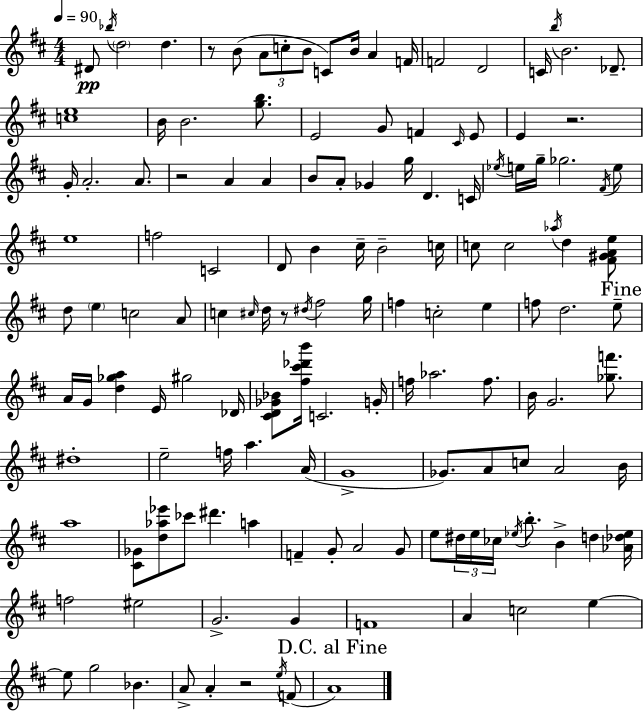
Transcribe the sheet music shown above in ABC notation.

X:1
T:
M:4/4
L:1/8
Q:1/4=90
K:D
!pp!^D {/_b/2} =d4 =d3 | z (B (3A .=c B =C) B/2 A2 =F/2 | =F4 D4 | =C/2 {/b/2} B6 !tenuto!_D3/2 |
[=ce]8 | B/2 B6 [gb]3/2 | E4 G =F2 {C/2} E | E2 z6 |
.G/2 .A6 A3/2 | z4 A2 A2 | B .A _G2 =g/2 D3 =C/2 | {/_e/2} =e/2 !tenuto!g/2 _g6 {/F/2} =e |
e8 | =f4 =C4 | D B2 !tenuto!c/2 !tenuto!B4 =c/2 | =c =c4 {/_a/2} d2 [F^G=Ae] |
d e2 =c4 A | =c2 {^c/2} d/2 z {/^d/2} f4 g/2 | =f2 .=c4 e2 | =f d6 !tenuto!e "^Fine"|
A/2 G/2 [d_ga]2 E/2 ^g4 _D/2 | [CD_G_B] [fc'_d'=b']/2 =C6 .=G/2 | =f/2 _a6 =f3/2 | B/2 G6 [_g=f']3/2 |
.^d8 | !tenuto!e4 =f/2 a3 (A/2 | !accent!G8 | _G3/2) A =c A4 B/2 |
a8 | [C_G] [d_a_e'] _c' ^d'3 =a2 | !tenuto!=F2 .G A4 G | e (3^d/2 e/2 _c/2 {/_e/2} .b3/2 !accent!B2 =d2 [_A_d_e]/2 |
=f4 ^e4 | !accent!G6 G2 | =F8 | A2 =c4 e2- |
e g4 _B3 | !accent!A .A2 z4 {/e/2} (=F | A8) "^D.C. al Fine"|]